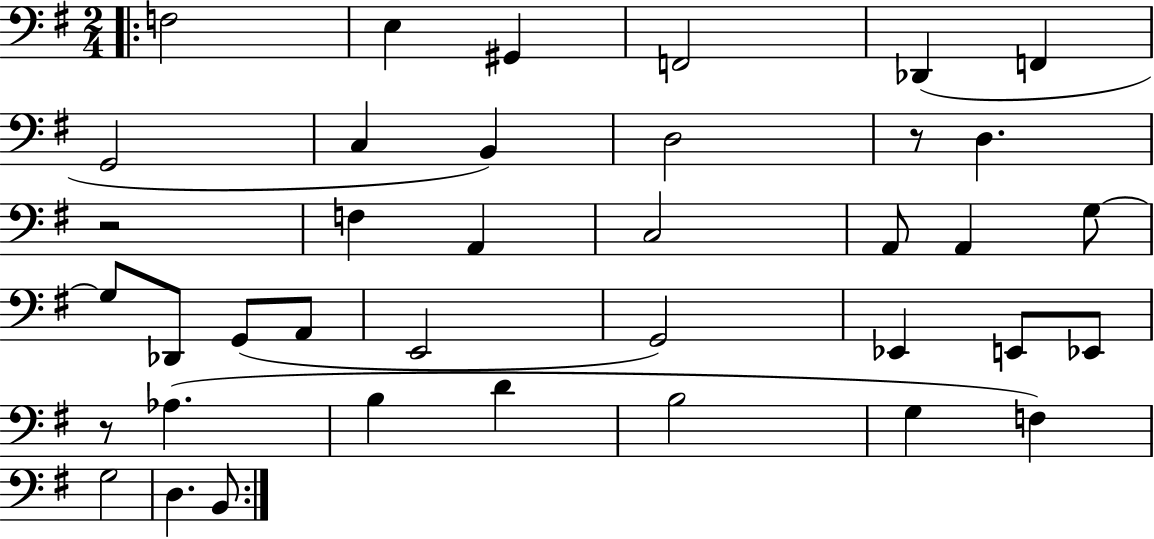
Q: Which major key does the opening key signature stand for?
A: G major